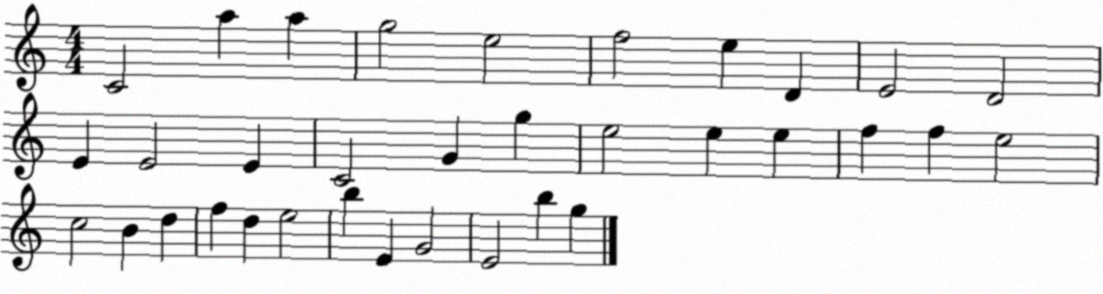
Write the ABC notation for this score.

X:1
T:
M:4/4
L:1/8
K:C
C4 a2 a2 | g4 e4 | f4 e2 D2 | E4 D4 |
E2 E4 E2 | C4 G2 g2 | e4 e2 e2 | f2 f2 e4 |
c4 B2 d2 | f2 d2 e4 | b2 E2 G4 | E4 b2 g2 |]